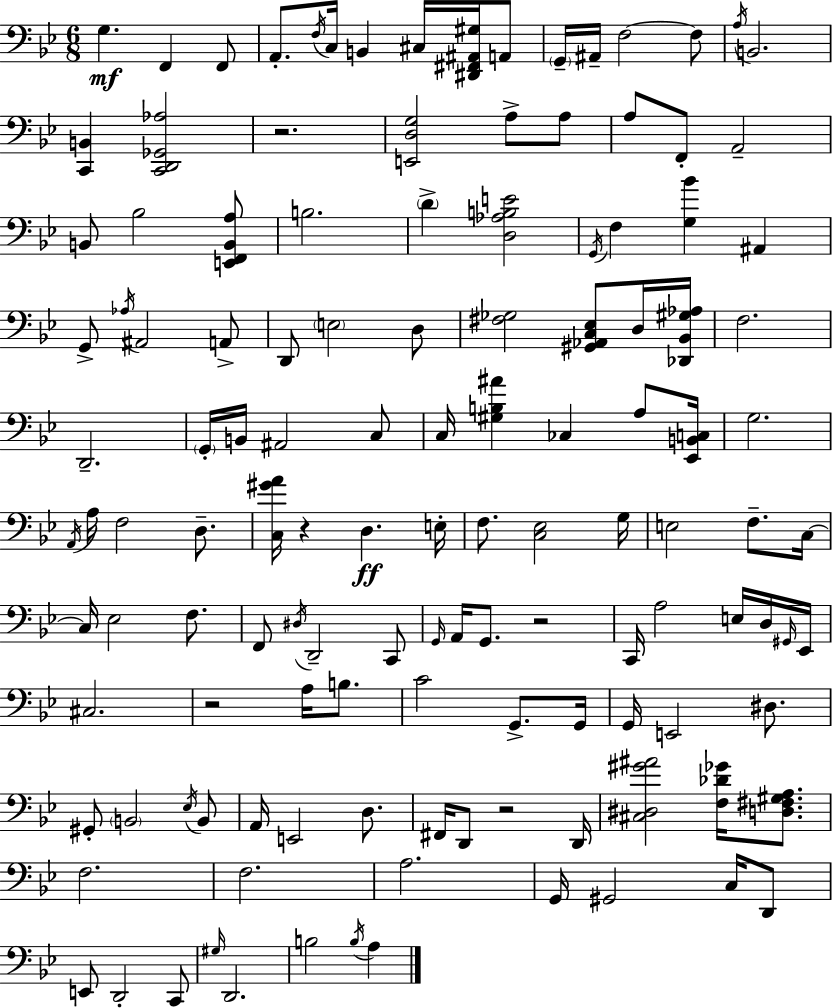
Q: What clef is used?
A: bass